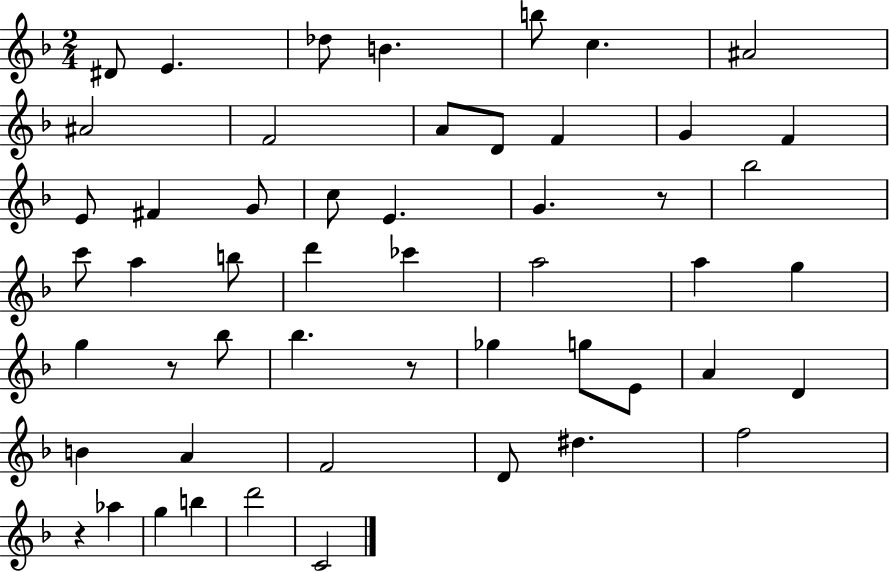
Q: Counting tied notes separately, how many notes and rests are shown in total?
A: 52